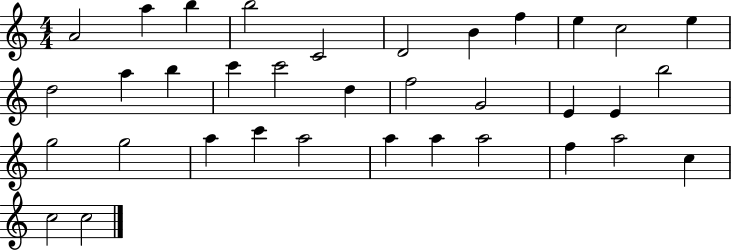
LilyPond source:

{
  \clef treble
  \numericTimeSignature
  \time 4/4
  \key c \major
  a'2 a''4 b''4 | b''2 c'2 | d'2 b'4 f''4 | e''4 c''2 e''4 | \break d''2 a''4 b''4 | c'''4 c'''2 d''4 | f''2 g'2 | e'4 e'4 b''2 | \break g''2 g''2 | a''4 c'''4 a''2 | a''4 a''4 a''2 | f''4 a''2 c''4 | \break c''2 c''2 | \bar "|."
}